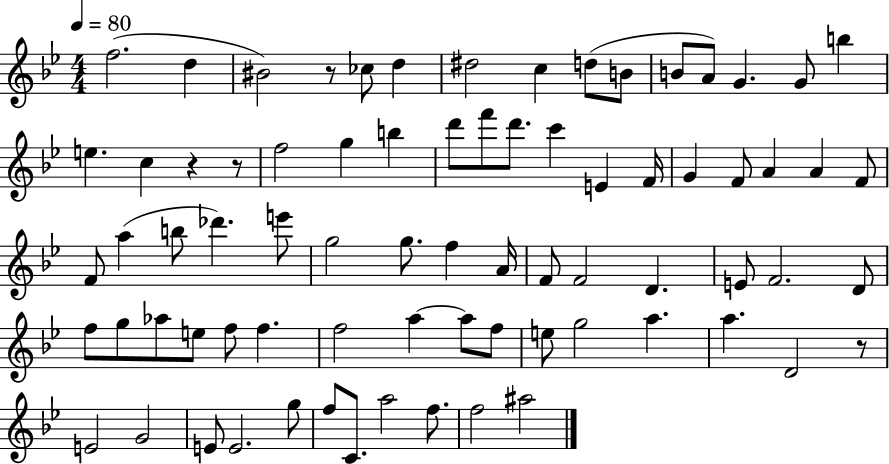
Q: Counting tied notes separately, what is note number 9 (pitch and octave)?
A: B4